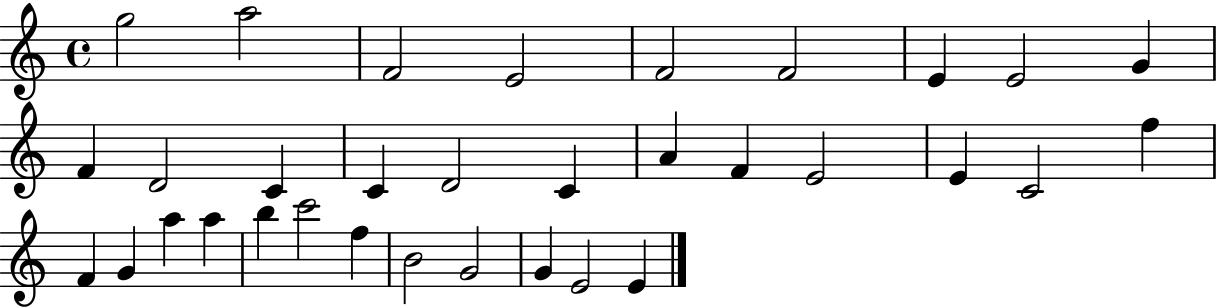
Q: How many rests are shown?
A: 0